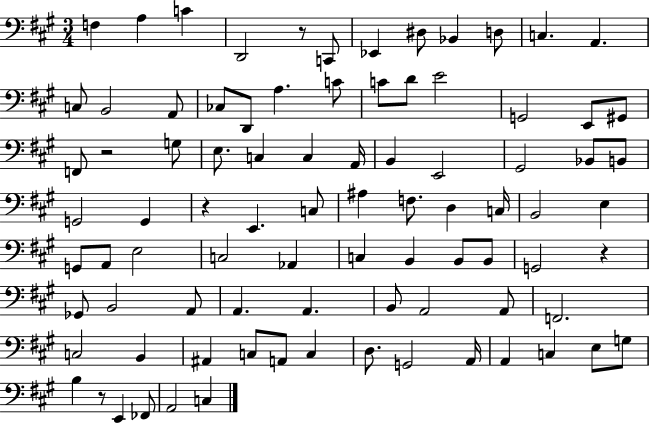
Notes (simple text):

F3/q A3/q C4/q D2/h R/e C2/e Eb2/q D#3/e Bb2/q D3/e C3/q. A2/q. C3/e B2/h A2/e Cb3/e D2/e A3/q. C4/e C4/e D4/e E4/h G2/h E2/e G#2/e F2/e R/h G3/e E3/e. C3/q C3/q A2/s B2/q E2/h G#2/h Bb2/e B2/e G2/h G2/q R/q E2/q. C3/e A#3/q F3/e. D3/q C3/s B2/h E3/q G2/e A2/e E3/h C3/h Ab2/q C3/q B2/q B2/e B2/e G2/h R/q Gb2/e B2/h A2/e A2/q. A2/q. B2/e A2/h A2/e F2/h. C3/h B2/q A#2/q C3/e A2/e C3/q D3/e. G2/h A2/s A2/q C3/q E3/e G3/e B3/q R/e E2/q Fb2/e A2/h C3/q